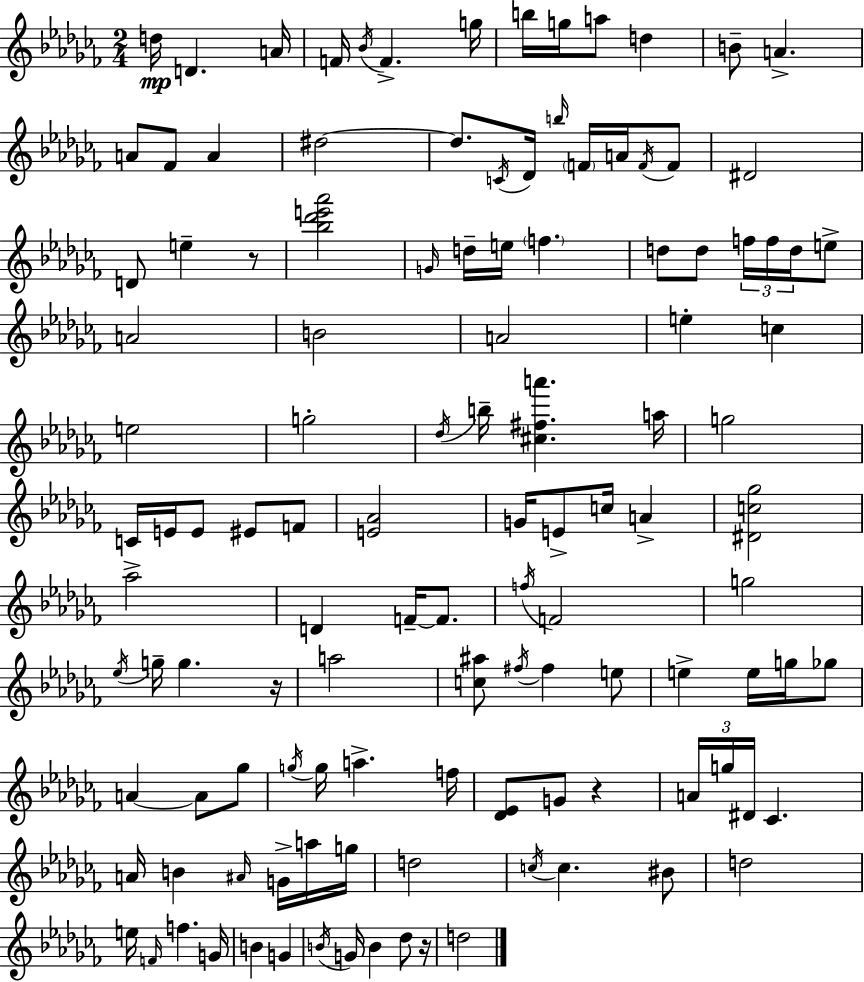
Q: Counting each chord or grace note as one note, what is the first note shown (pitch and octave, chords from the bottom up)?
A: D5